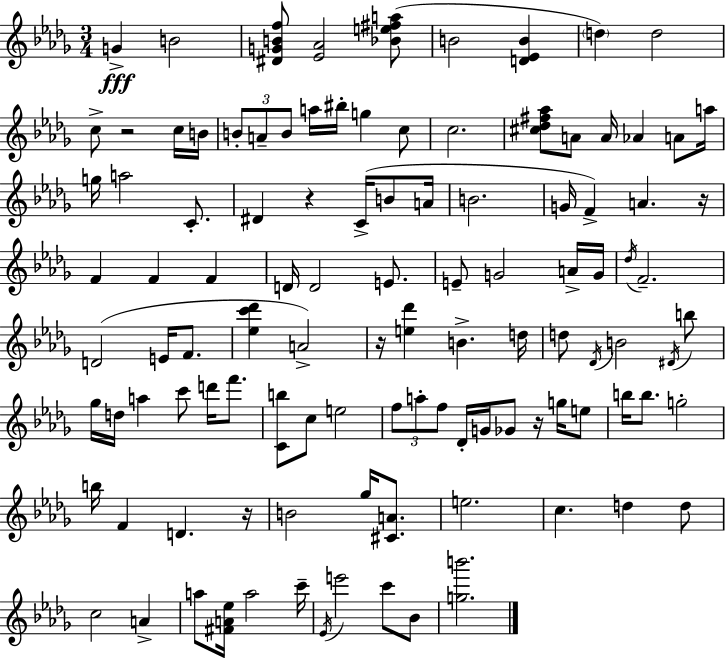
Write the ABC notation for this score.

X:1
T:
M:3/4
L:1/8
K:Bbm
!fff!!accent!=G2 =B4 | [^D=G=Bf] [EA]4 ([_B=e^f=a] | =B4 [=DE=B]2 | =d2) =d4 |
!accent!c z4 c/2 =B/2 | (3.=B !tenuto!=A =B =a/2 .^b/2 =g2 c | c6 | [^cd^fa] =A =A/2 _A2 =A =a/2 |
=g/2 =a4 .C3/2 | ^D2 z2 (!accent!C/2 =B =A/2 | =B6 | =G/2 !accent!F2) =A3 z/2 |
F2 F2 F2 | =D/2 =D4 =E3/2 | !tenuto!=E =G4 !accent!=A/2 =G/2 | {/d/2} !tenuto!F6 |
(=D4 =E/2 F3/2 | [ec'd']2 !accent!=A4) | z/2 [=ed']2 !accent!=B3 =d/2 | =d {/_D/2} =B4 {/^D/2} =b |
g/2 =d/2 =a2 c' =d'/2 f'3/2 | [C=b] c =e4 | (3f .=a f .D/2 =G/2 _G z/2 =g/2 =e | =b/2 =b3/2 .=g4 |
=b/2 F2 =D3 z/2 | =B4 g/2 [^C=A]3/2 | =e6 | c3 =d2 =d |
c4 !accent!=A2 | =a [^F=Ae]/2 =a4 !tenuto!c'/2 | {/E/2} =e'4 c' B | [=g=b']6 |]